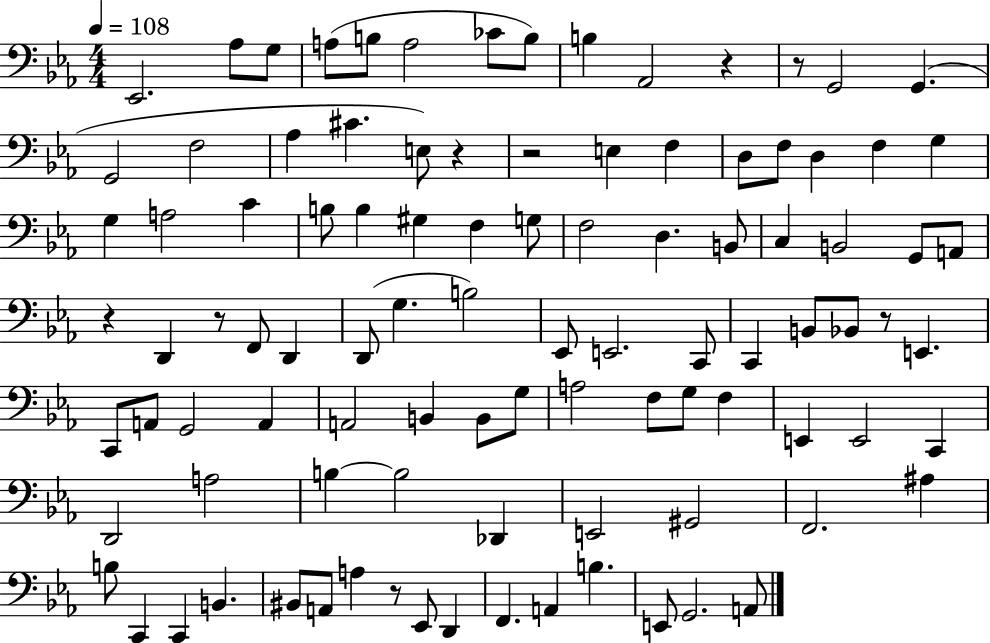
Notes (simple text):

Eb2/h. Ab3/e G3/e A3/e B3/e A3/h Cb4/e B3/e B3/q Ab2/h R/q R/e G2/h G2/q. G2/h F3/h Ab3/q C#4/q. E3/e R/q R/h E3/q F3/q D3/e F3/e D3/q F3/q G3/q G3/q A3/h C4/q B3/e B3/q G#3/q F3/q G3/e F3/h D3/q. B2/e C3/q B2/h G2/e A2/e R/q D2/q R/e F2/e D2/q D2/e G3/q. B3/h Eb2/e E2/h. C2/e C2/q B2/e Bb2/e R/e E2/q. C2/e A2/e G2/h A2/q A2/h B2/q B2/e G3/e A3/h F3/e G3/e F3/q E2/q E2/h C2/q D2/h A3/h B3/q B3/h Db2/q E2/h G#2/h F2/h. A#3/q B3/e C2/q C2/q B2/q. B#2/e A2/e A3/q R/e Eb2/e D2/q F2/q. A2/q B3/q. E2/e G2/h. A2/e